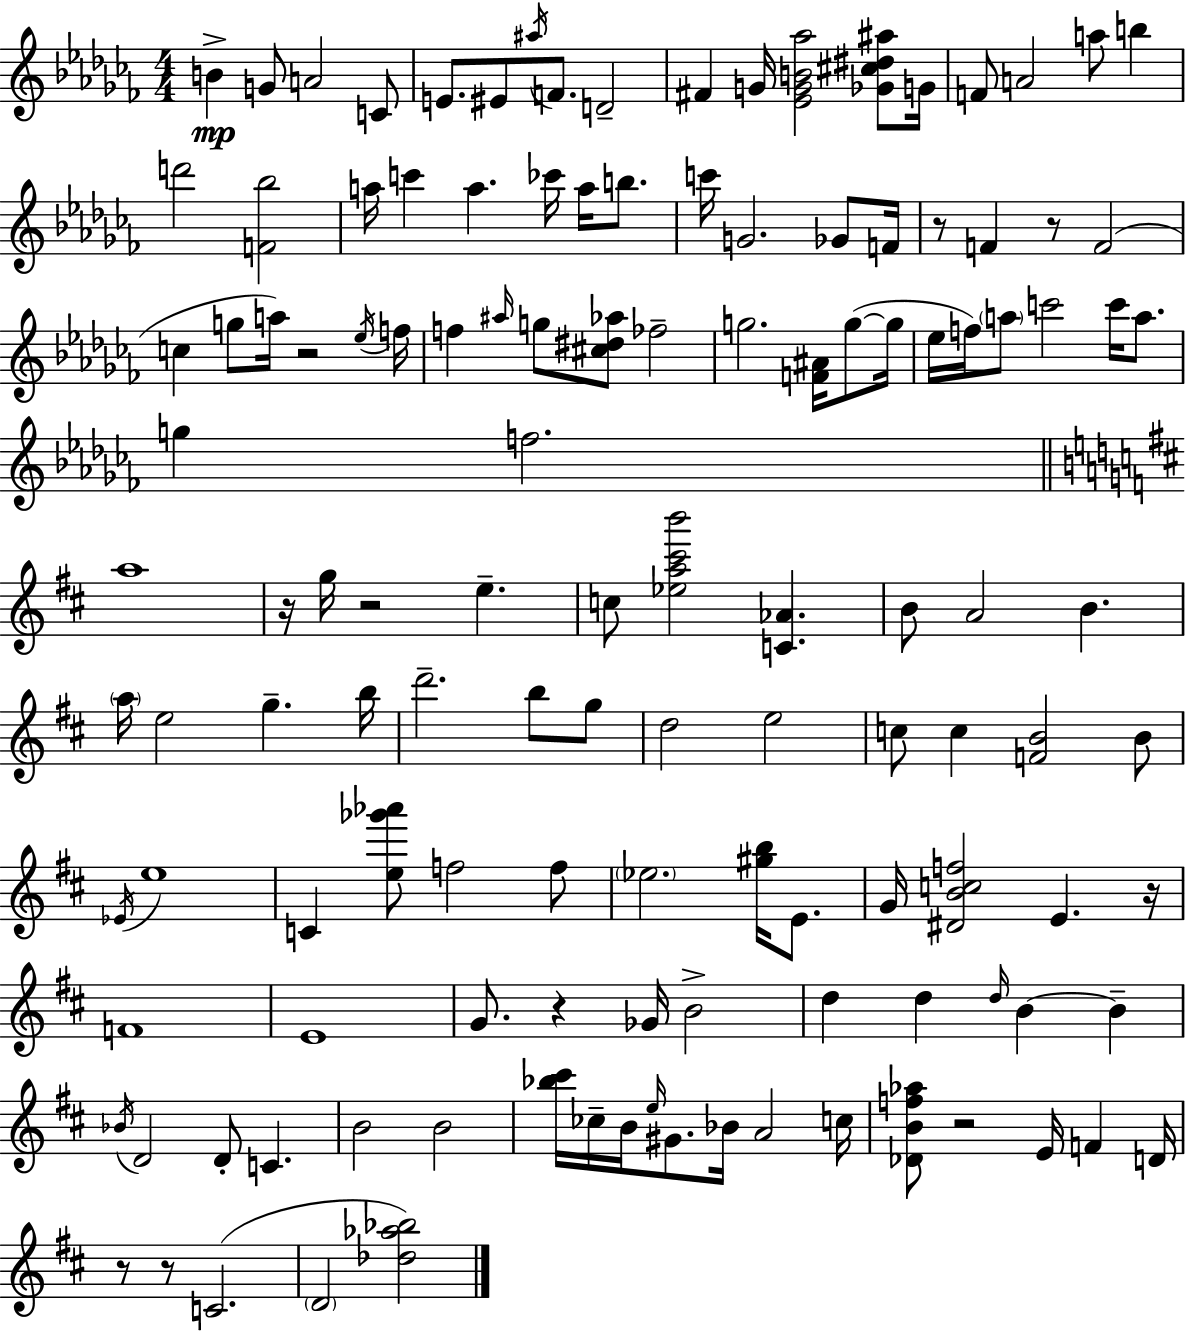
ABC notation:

X:1
T:
M:4/4
L:1/8
K:Abm
!mp!!accent!=B2 =G =A4 =C | =E3/2 ^E {/^a/2} =F3/2 !tenuto!=D4 | ^F2 =G/2 [E=G=Ba]4 [_G^c^d^a] =G/2 | =F =A4 =a =b2 |
=d'4 [=Fb]4 | =a/2 =c'2 =a3 _c'/2 =a/2 =b3/2 | =c'/2 =G6 _G =F/2 | z =F2 z (=F4 |
=c2 =g =a/2) z4 {/e/2} =f/2 | =f2 {^a/2} =g [^c^d_a] !tenuto!_f4 | =g6 [=F^A]/2 (=g- =g/2 | e/2 =f/2) =a =c'4 =c'/2 =a3/2 |
=g2 =f6 ||
K:Bm
a8 | z/2 g/2 z4 !tenuto!e3 | =c [_ea^c'b']4 [=C_A]3 | B A4 B3 |
a/2 e4 !tenuto!g3 b/2 | !tenuto!d'6 b g | d4 e4 | =c =c2 [=FB]4 B |
{/_E/2} =e8 | =C2 [e_g'_a'] =f4 =f | _e6 [^gb]/2 =E3/2 | G/2 [^DB=c=f]4 E3 z/2 |
=F8 | E8 | G3/2 z2 _G/2 !accent!B4 | d2 d2 {d/2} B2- !tenuto!B2 |
{/_B/2} D4 .D =C3 | B4 B4 | [_bc']/2 !tenuto!_c/2 =B/2 {e/2} ^G3/2 _B/2 A4 =c/2 | [_DB=f_a] z4 E/2 =F2 =D/2 |
z z (=C6 | D4 [_d_a_b]4) |]